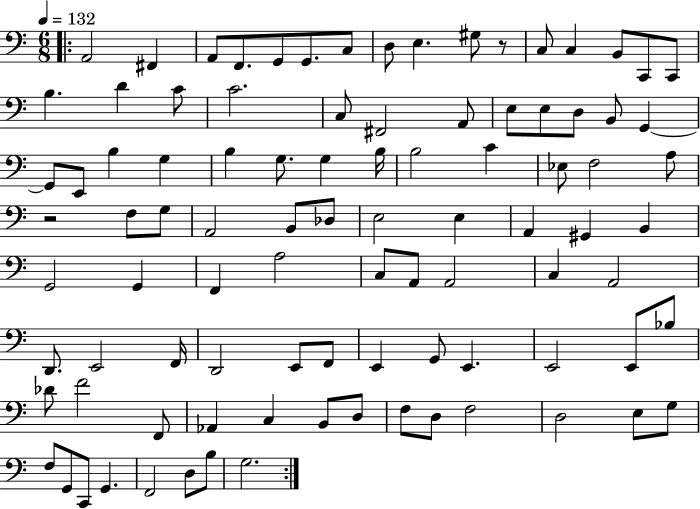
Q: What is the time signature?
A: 6/8